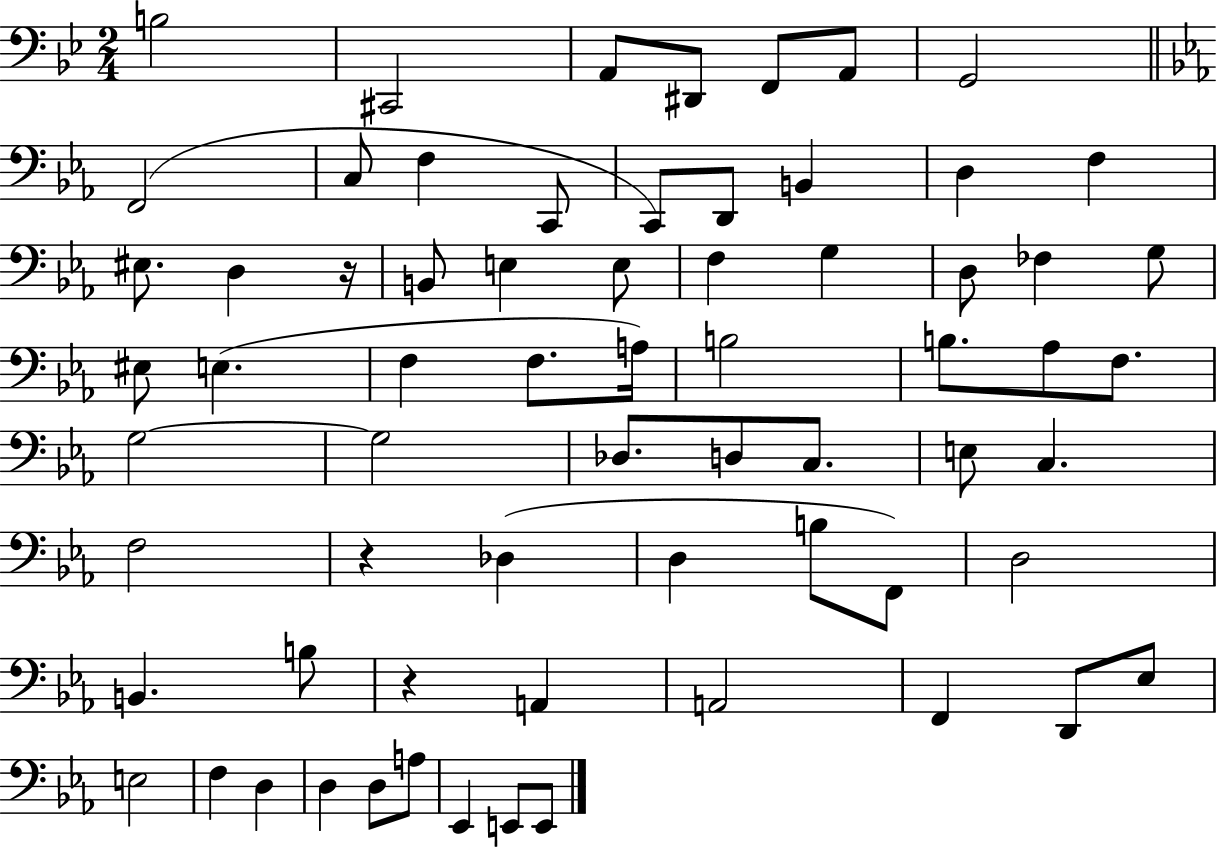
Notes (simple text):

B3/h C#2/h A2/e D#2/e F2/e A2/e G2/h F2/h C3/e F3/q C2/e C2/e D2/e B2/q D3/q F3/q E#3/e. D3/q R/s B2/e E3/q E3/e F3/q G3/q D3/e Fb3/q G3/e E#3/e E3/q. F3/q F3/e. A3/s B3/h B3/e. Ab3/e F3/e. G3/h G3/h Db3/e. D3/e C3/e. E3/e C3/q. F3/h R/q Db3/q D3/q B3/e F2/e D3/h B2/q. B3/e R/q A2/q A2/h F2/q D2/e Eb3/e E3/h F3/q D3/q D3/q D3/e A3/e Eb2/q E2/e E2/e